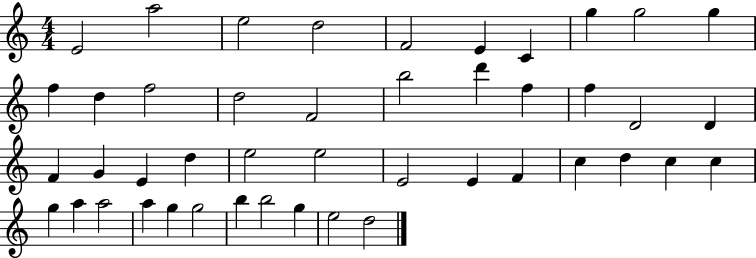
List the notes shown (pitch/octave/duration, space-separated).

E4/h A5/h E5/h D5/h F4/h E4/q C4/q G5/q G5/h G5/q F5/q D5/q F5/h D5/h F4/h B5/h D6/q F5/q F5/q D4/h D4/q F4/q G4/q E4/q D5/q E5/h E5/h E4/h E4/q F4/q C5/q D5/q C5/q C5/q G5/q A5/q A5/h A5/q G5/q G5/h B5/q B5/h G5/q E5/h D5/h